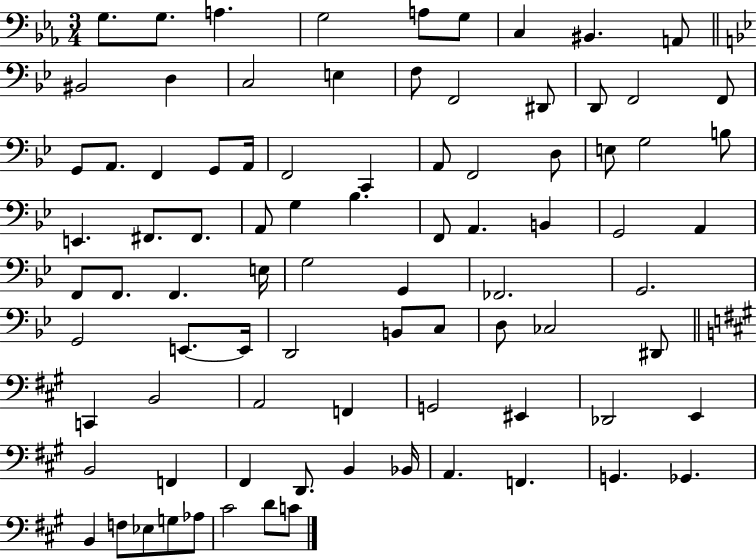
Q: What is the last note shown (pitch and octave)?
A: C4